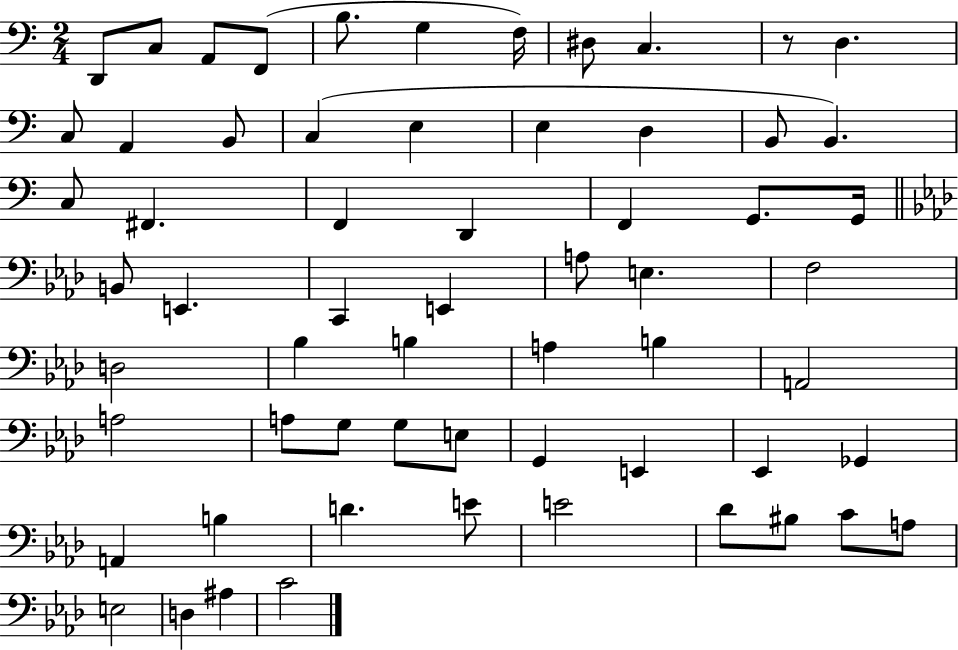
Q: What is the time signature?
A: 2/4